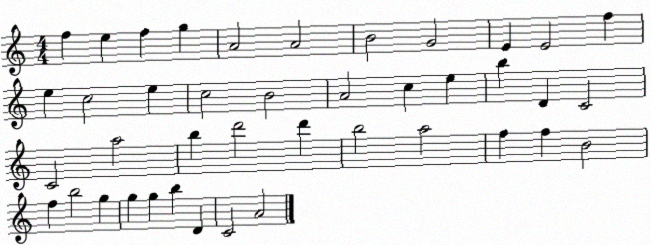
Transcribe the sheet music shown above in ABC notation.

X:1
T:
M:4/4
L:1/8
K:C
f2 e2 f2 g2 | A4 A4 | B4 G4 | E2 E4 f2 |
e2 c4 e2 | c4 B4 | A4 c2 e2 | b2 D2 C4 |
C4 a4 | b2 d'4 d'2 | b4 a4 | f2 f2 B4 |
f2 b4 g2 | g2 g2 b2 D2 | C4 A4 |]